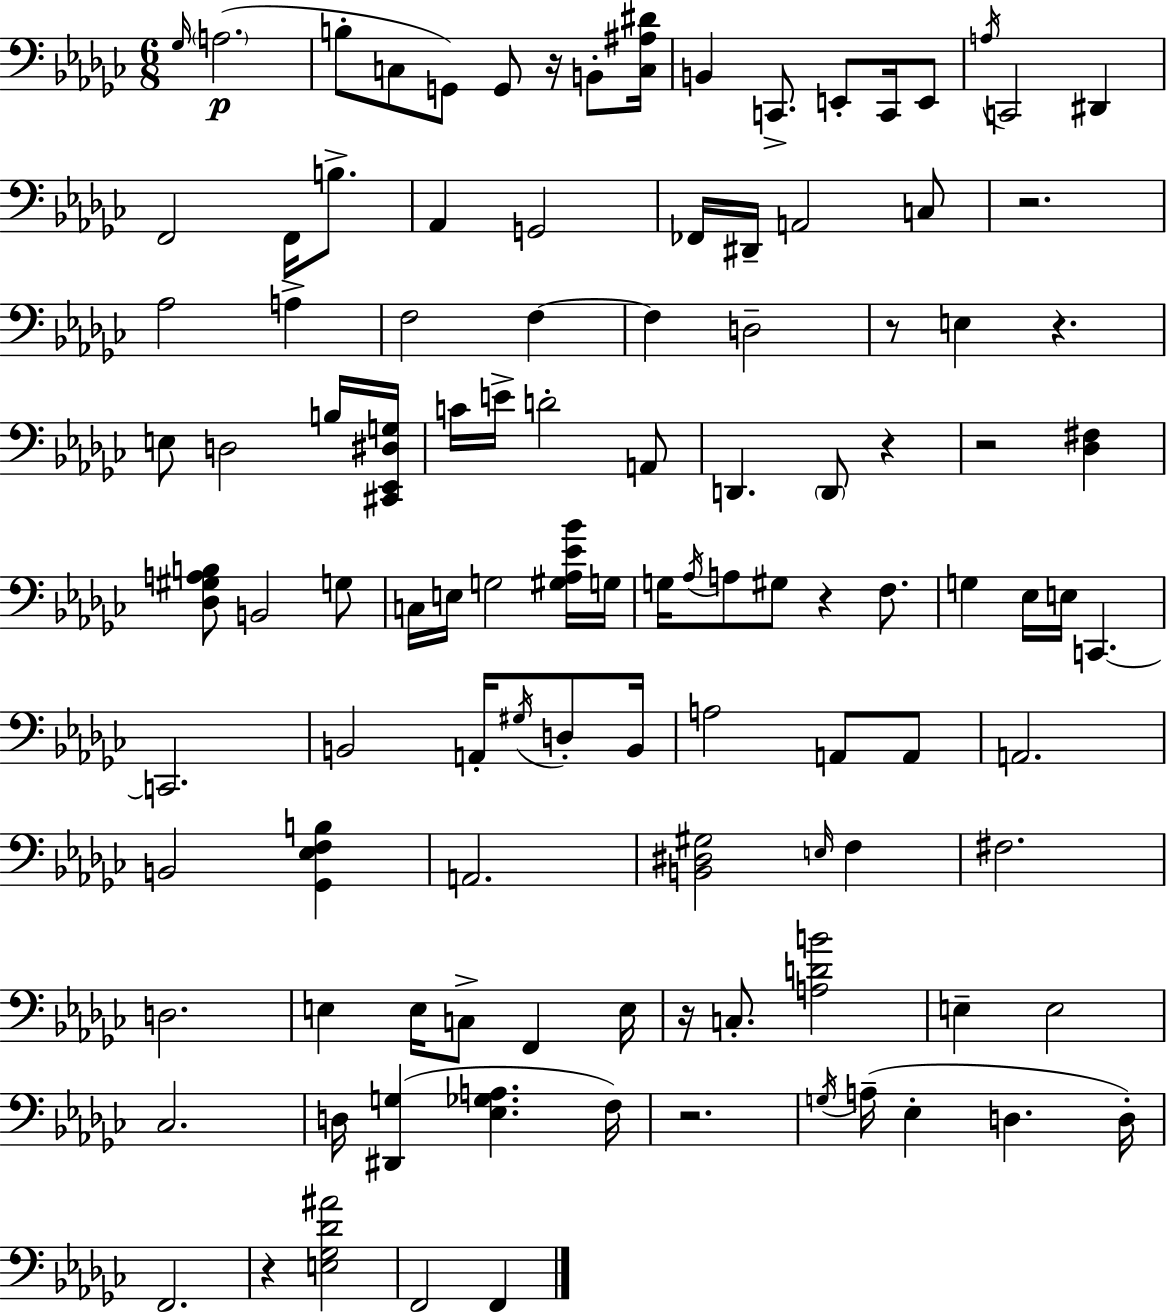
{Gb3/s} A3/h. B3/e C3/e G2/e G2/e R/s B2/e [C3,A#3,D#4]/s B2/q C2/e. E2/e C2/s E2/e {A3/s} C2/h D#2/q F2/h F2/s B3/e. Ab2/q G2/h Fb2/s D#2/s A2/h C3/e R/h. Ab3/h A3/q F3/h F3/q F3/q D3/h R/e E3/q R/q. E3/e D3/h B3/s [C#2,Eb2,D#3,G3]/s C4/s E4/s D4/h A2/e D2/q. D2/e R/q R/h [Db3,F#3]/q [Db3,G#3,A3,B3]/e B2/h G3/e C3/s E3/s G3/h [G#3,Ab3,Eb4,Bb4]/s G3/s G3/s {Ab3/s} A3/e G#3/e R/q F3/e. G3/q Eb3/s E3/s C2/q. C2/h. B2/h A2/s {G#3/s} D3/e B2/s A3/h A2/e A2/e A2/h. B2/h [Gb2,Eb3,F3,B3]/q A2/h. [B2,D#3,G#3]/h {E3/s} F3/q F#3/h. D3/h. E3/q E3/s C3/e F2/q E3/s R/s C3/e. [A3,D4,B4]/h E3/q E3/h Cb3/h. D3/s [D#2,G3]/q [Eb3,Gb3,A3]/q. F3/s R/h. {G3/s} A3/s Eb3/q D3/q. D3/s F2/h. R/q [E3,Gb3,Db4,A#4]/h F2/h F2/q